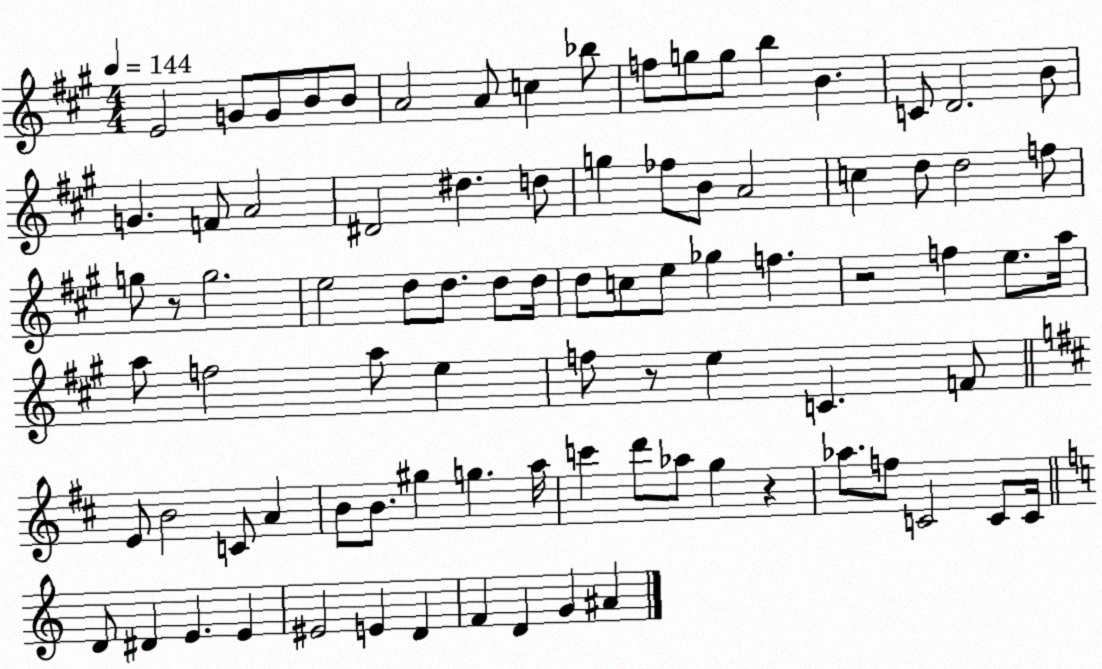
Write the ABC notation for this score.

X:1
T:
M:4/4
L:1/8
Q:1/4=144
K:A
E4 =G =G B B | A4 A =c2 _b | =f =g =g b2 B3 | =C D6 B |
=G3 =F A4 | ^D4 ^d3 =d | =g2 _f B A4 | =c2 d d4 =f |
=g z =g6 | e4 d d3/2 d d/2 | d =c e _g2 =f3 | z4 =f2 e3/2 a/2 |
a =f4 a e2 | =f z e2 =C3 =F ||
K:Bm
E B4 =C A2 | B B3/2 ^g2 =g3 a/2 | =c'2 d' _a g2 z2 | _a3/2 =f =C4 =C =C/2 ||
K:C
D ^D2 E3 E2 | ^E4 =E2 D2 | F2 D2 G2 ^A2 |]